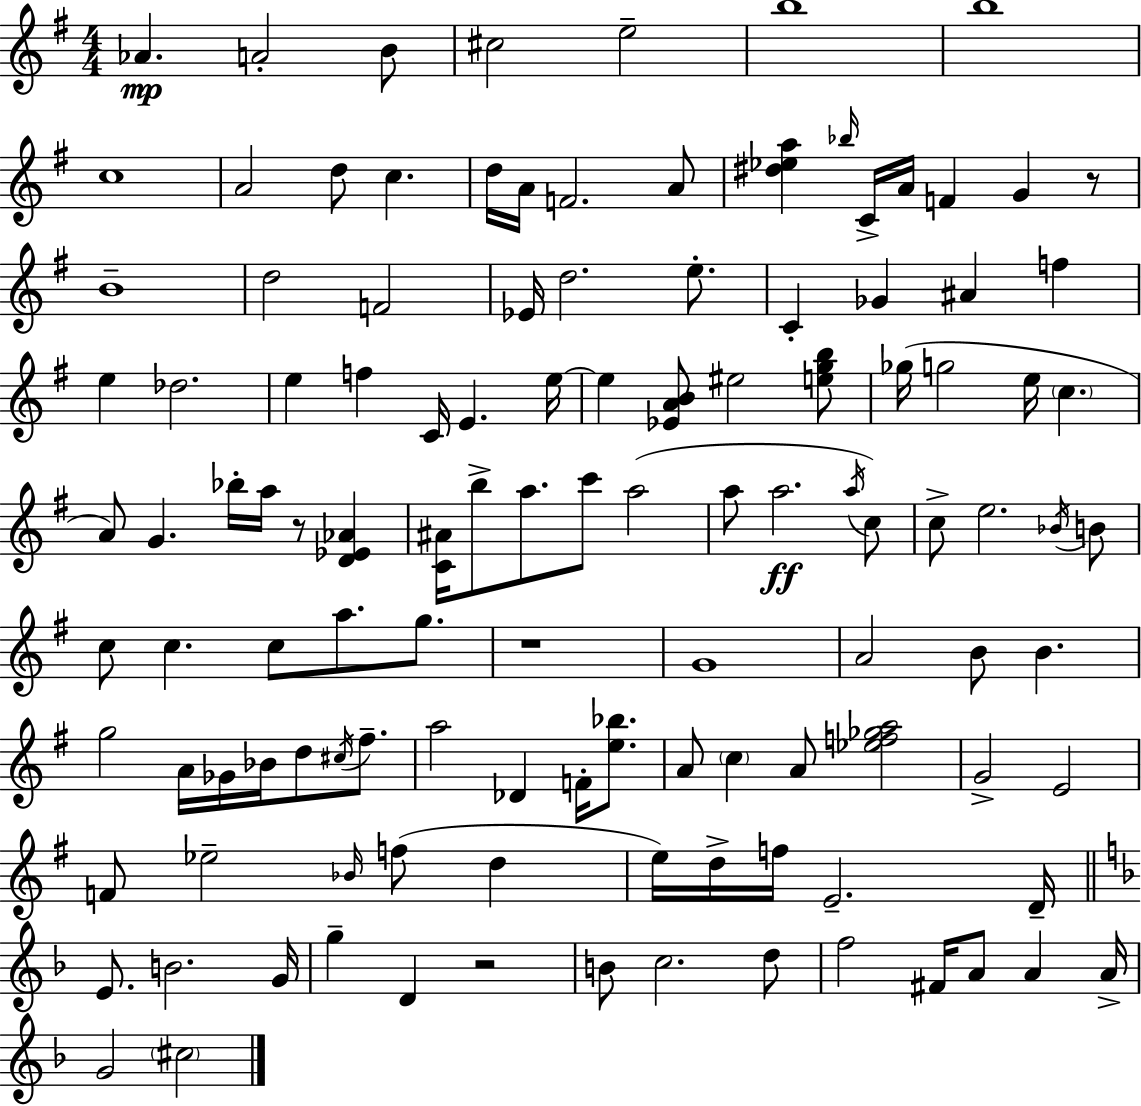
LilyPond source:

{
  \clef treble
  \numericTimeSignature
  \time 4/4
  \key e \minor
  aes'4.\mp a'2-. b'8 | cis''2 e''2-- | b''1 | b''1 | \break c''1 | a'2 d''8 c''4. | d''16 a'16 f'2. a'8 | <dis'' ees'' a''>4 \grace { bes''16 } c'16-> a'16 f'4 g'4 r8 | \break b'1-- | d''2 f'2 | ees'16 d''2. e''8.-. | c'4-. ges'4 ais'4 f''4 | \break e''4 des''2. | e''4 f''4 c'16 e'4. e''16~ | e''4 <ees' a' b'>8 eis''2 <e'' g'' b''>8 | ges''16( g''2 e''16 \parenthesize c''4. | \break a'8) g'4. bes''16-. a''16 r8 <d' ees' aes'>4 | <c' ais'>16 b''8-> a''8. c'''8 a''2( | a''8 a''2.\ff \acciaccatura { a''16 } c''8) | c''8-> e''2. \acciaccatura { bes'16 } b'8 | \break c''8 c''4. c''8 a''8. g''8. | r1 | g'1 | a'2 b'8 b'4. | \break g''2 a'16 ges'16 bes'16 d''8 \acciaccatura { cis''16 } fis''8.-- | a''2 des'4 f'16-. <e'' bes''>8. | a'8 \parenthesize c''4 a'8 <ees'' f'' ges'' a''>2 | g'2-> e'2 | \break f'8 ees''2-- \grace { bes'16 }( f''8 d''4 | e''16) d''16-> f''16 e'2.-- d'16-- | \bar "||" \break \key f \major e'8. b'2. g'16 | g''4-- d'4 r2 | b'8 c''2. d''8 | f''2 fis'16 a'8 a'4 a'16-> | \break g'2 \parenthesize cis''2 | \bar "|."
}